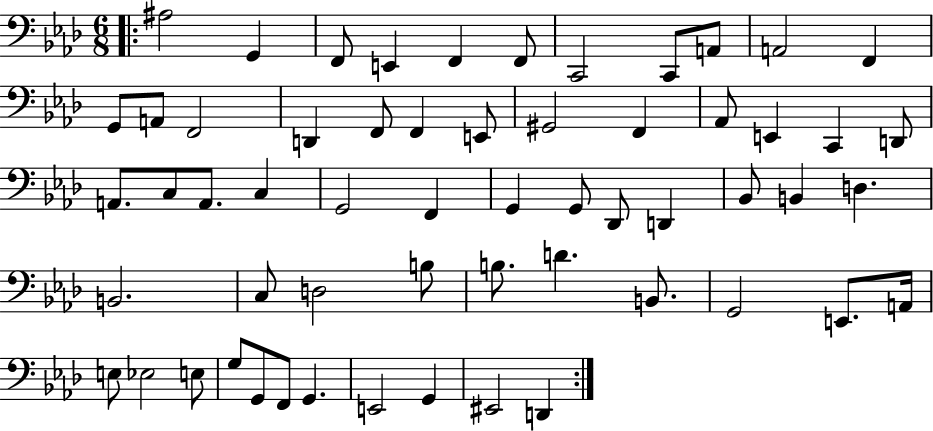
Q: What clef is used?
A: bass